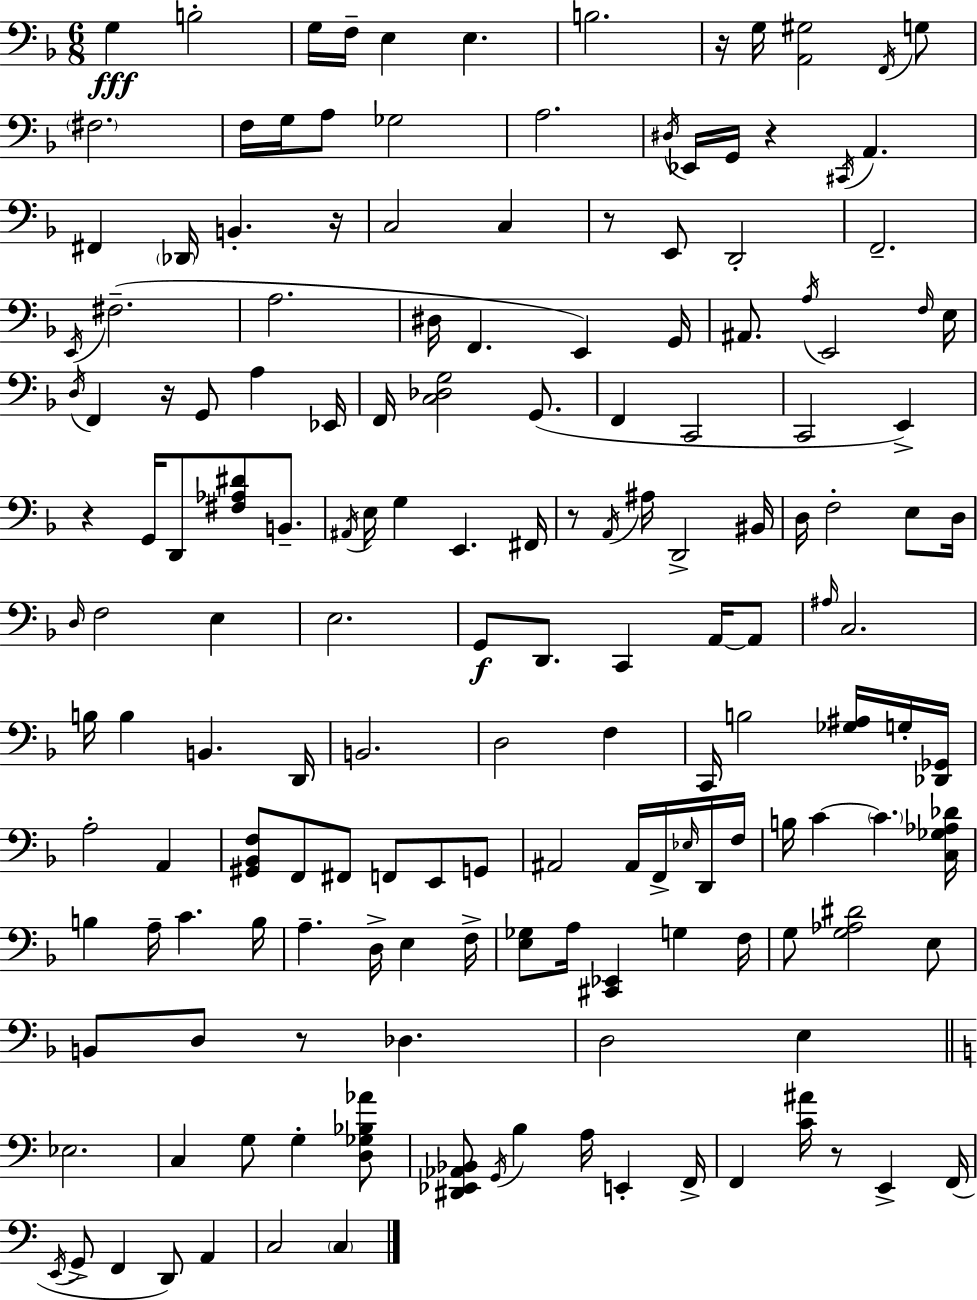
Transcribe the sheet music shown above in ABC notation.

X:1
T:
M:6/8
L:1/8
K:Dm clef=bass
!fff!G,2 .=B,4 | G,/2 !tenuto!F,/2 E,2 E,3 | =B,6 | z/2 G,/2 [A,,^G,]4 {/F,,/2} =G, |
^F,6 | F,/2 G,/2 A, _G,4 | A,6 | {/^D,/2} _E,,/2 G,,/2 z2 {/^C,,/2} A,,3 |
^F,,2 _D,,/2 .=B,,3 z/2 | C,4 C,2 | z E,, .D,,4 | !tenuto!F,,6 |
{/E,,/2} (!tenuto!^F,6 | A,6 | ^D,/2 F,,3 E,,2) G,,/2 | ^A,,3/2 {/=A,/2} E,,4 {F,/2} E,/2 |
{/D,/2} F,,2 z/2 G,, A,2 _E,,/2 | F,,/2 [C,_D,G,]4 (G,,3/2 | F,,2 C,,4 | C,,4 !accent!E,,2) |
z2 G,,/2 D,, [^F,_A,^D] !tenuto!=B,,3/2 | {/^A,,/2} E,/2 G,2 E,,3 ^F,,/2 | z {/A,,/2} ^A,/2 !accent!D,,4 ^B,,/2 | D,/2 .F,4 E, D,/2 |
{D,/2} F,4 E,2 | E,6 | !f!G,, D,,3/2 C,,2 A,,/2- A,, | {^A,/2} C,6 |
=B,/2 =B,2 =B,,3 D,,/2 | =B,,6 | D,4 F,2 | C,,/2 =B,4 [_G,^A,]/2 .=G,/2 [_D,,_G,,]/2 |
.A,4 A,,2 | [^G,,B,,F,] F,, ^F,, =F,, E,, =G,, | ^A,,4 ^A,,/2 !accent!F,,/2 {_E,/2} D,,/2 F,/2 | =B,/2 C2- C3 [C,_G,_A,_D]/2 |
=B,2 !tenuto!A,/2 C3 =B,/2 | !tenuto!A,3 !accent!D,/2 E,2 !accent!F,/2 | [E,_G,] A,/2 [^C,,_E,,]2 =G,2 F,/2 | G, [G,_A,^D]4 E, |
=B,, D, z _D,3 | D,4 E,2 ||
K:C clef=bass
_E,6 | C,2 G, .G,2 [D,_G,_B,_A] | [^D,,_E,,_A,,_B,,] {/G,,/2} =B,2 =A,/2 .=E,,2 !accent!F,,/2 | F,,2 [C^A]/2 z !accent!E,,2 (F,,/2 |
{/E,,/2} !accent!G,, F,,2 D,,) A,,2 | C,4 C,2 |]